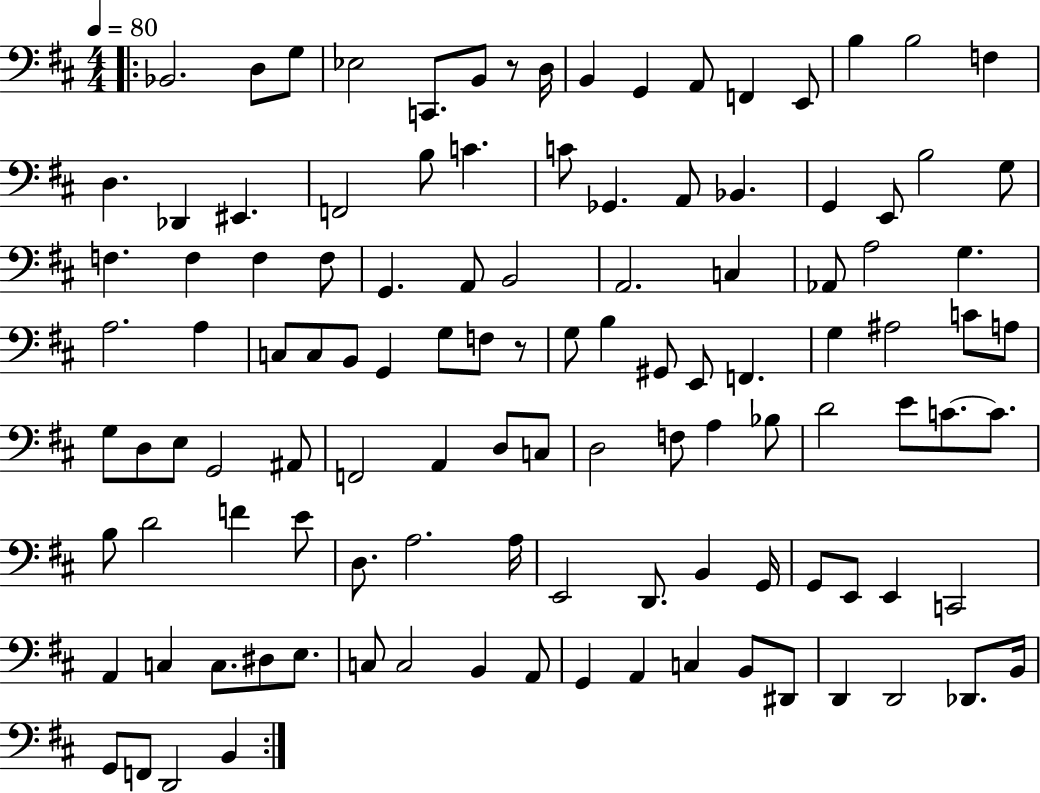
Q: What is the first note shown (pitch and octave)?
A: Bb2